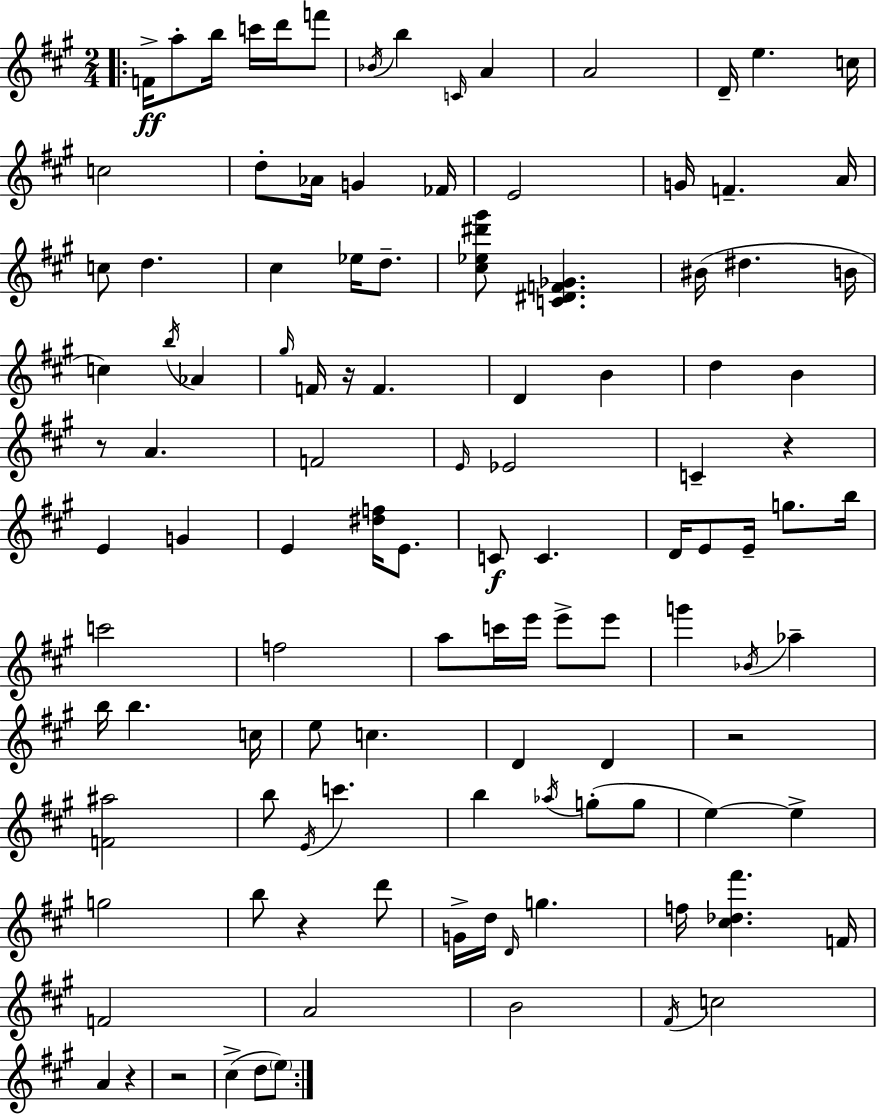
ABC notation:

X:1
T:
M:2/4
L:1/8
K:A
|: !ff!!accent!=F/2 .a b/2 =c'/2 d'/2 =f' | {/_B/2} =b2 {=C/2} A2 | A4 | !tenuto!D/2 e3 =c/2 |
=c4 | .d _A/2 =G2 _F/2 | E4 | =G/2 !tenuto!=F3 A/2 |
=c d3 | c2 _e/2 !tenuto!d3/2 | [c_e^d'g'] [=C^D=F_G]3 | (^B/2 ^d3 =B/2 |
=c2) {/b/2} _A2 | {g/2} =F/2 z/2 =F3 | D2 B2 | d2 B2 |
z A3 | =F4 | {E/2} _E4 | !tenuto!=C2 z2 |
E2 =G2 | E2 [^d=f]/2 E3/2 | !f!=C =C3 | D/2 E !tenuto!E/2 =g3/2 b/2 |
=c'4 | =f4 | a =c'/2 e'/2 !accent!e' e' | =g'2 {/_B/2} !tenuto!_a2 |
b/2 b3 =c/2 | e =c3 | D2 D2 | z4 |
[=F^a]4 | b {/E/2} =c'3 | b2 {/_a/2} (.=g =g | e2-) !accent!e2 |
=g4 | b z2 d' | !accent!=G/2 d/2 {D/2} =g3 | =f/2 [c_d^f']3 =F/2 |
=F4 | A4 | B4 | {/F/2} =c4 |
A2 z2 | z4 | (!accent!c2 d e) :|